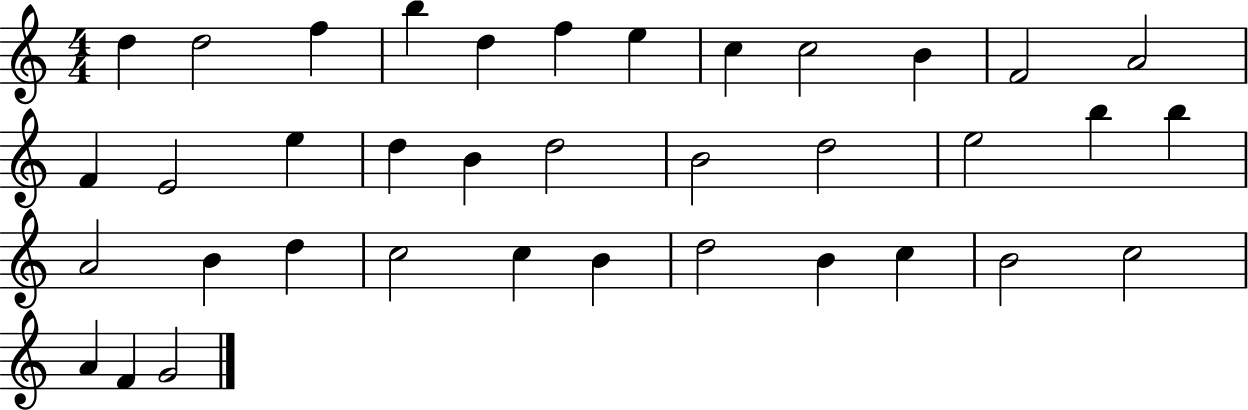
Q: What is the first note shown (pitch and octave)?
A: D5